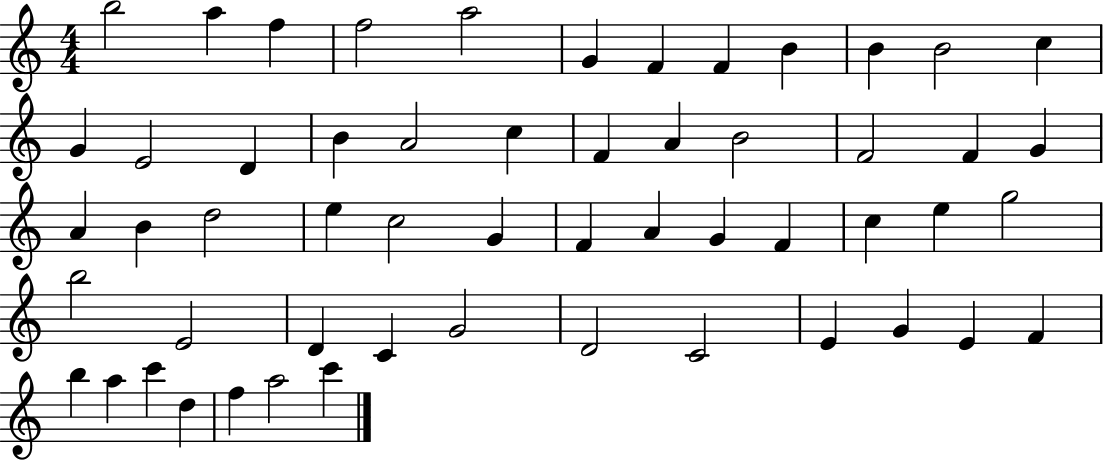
X:1
T:
M:4/4
L:1/8
K:C
b4 a2 f2 | f4 a4 | G2 F2 F2 B2 | B2 B4 c2 |
G2 E4 D2 | B2 A4 c2 | F2 A2 B4 | F4 F2 G2 |
A2 B2 d4 | e2 c4 G2 | F2 A2 G2 F2 | c2 e2 g4 |
b4 E4 | D2 C2 G4 | D4 C4 | E2 G2 E2 F2 |
b2 a2 c'2 d2 | f2 a4 c'2 |]